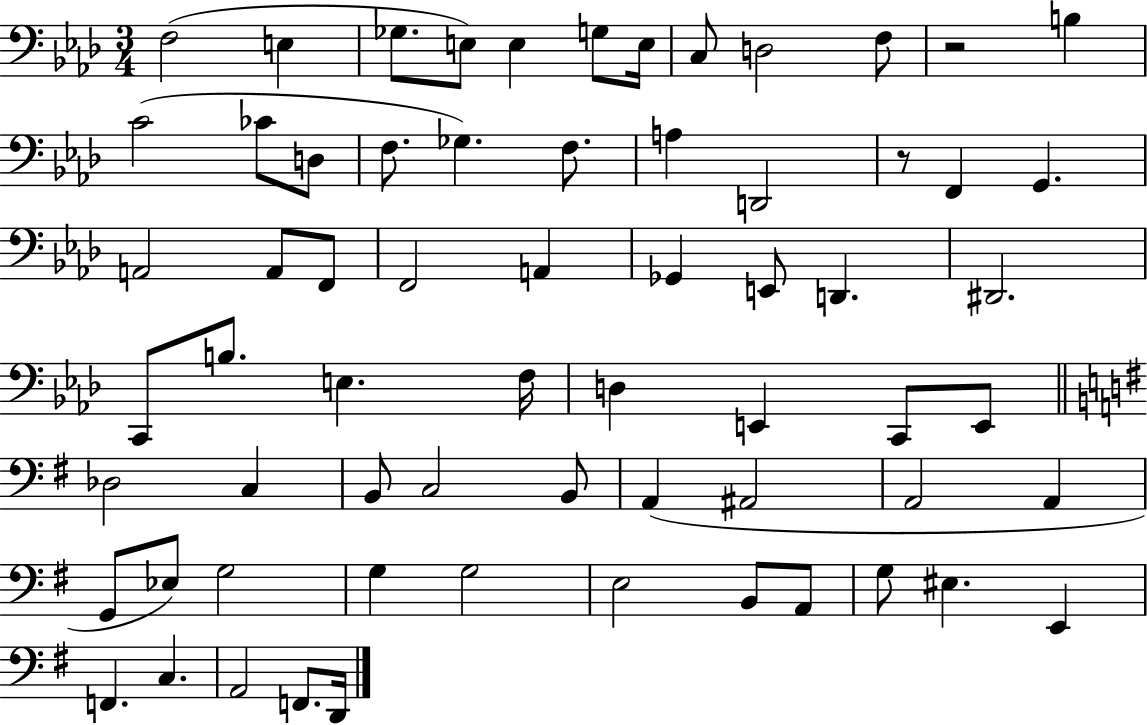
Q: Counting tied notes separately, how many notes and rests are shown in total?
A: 65